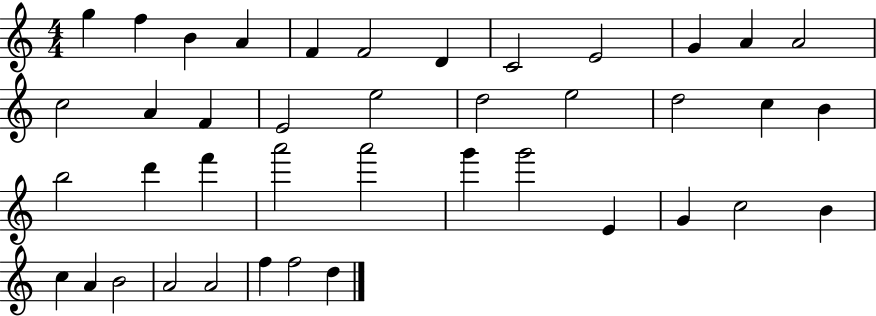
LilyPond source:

{
  \clef treble
  \numericTimeSignature
  \time 4/4
  \key c \major
  g''4 f''4 b'4 a'4 | f'4 f'2 d'4 | c'2 e'2 | g'4 a'4 a'2 | \break c''2 a'4 f'4 | e'2 e''2 | d''2 e''2 | d''2 c''4 b'4 | \break b''2 d'''4 f'''4 | a'''2 a'''2 | g'''4 g'''2 e'4 | g'4 c''2 b'4 | \break c''4 a'4 b'2 | a'2 a'2 | f''4 f''2 d''4 | \bar "|."
}